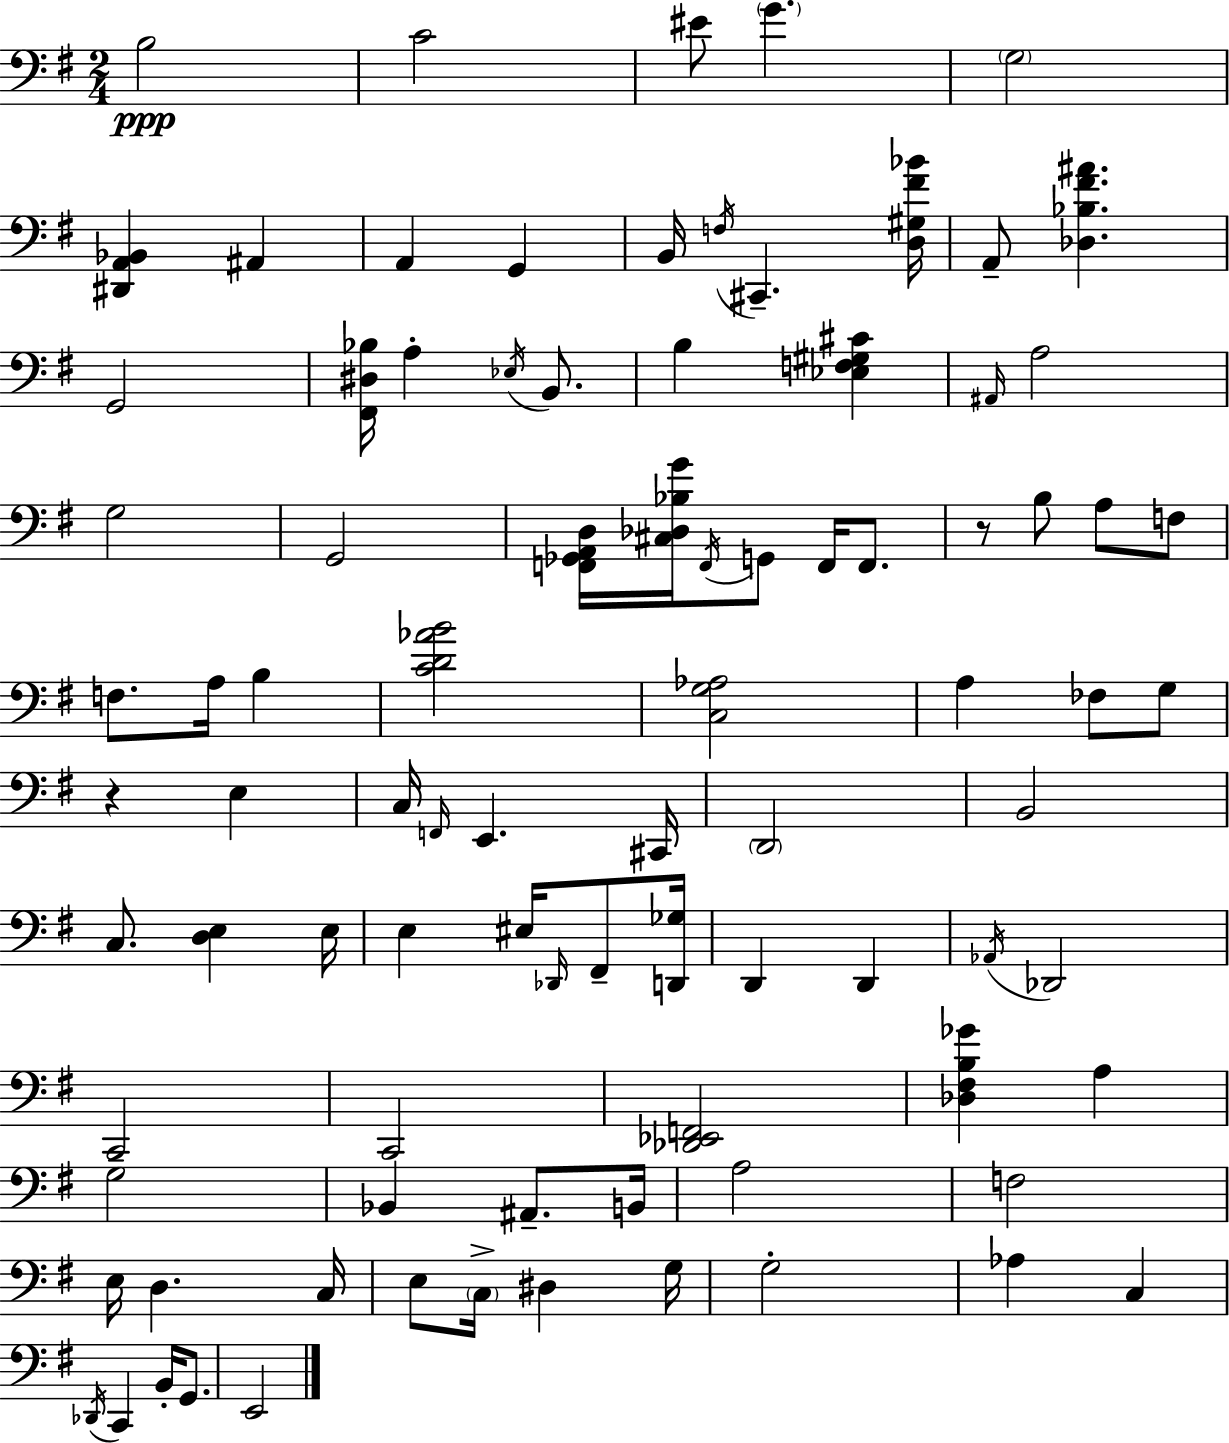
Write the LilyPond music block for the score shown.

{
  \clef bass
  \numericTimeSignature
  \time 2/4
  \key e \minor
  b2\ppp | c'2 | eis'8 \parenthesize g'4. | \parenthesize g2 | \break <dis, a, bes,>4 ais,4 | a,4 g,4 | b,16 \acciaccatura { f16 } cis,4.-- <d gis fis' bes'>16 | a,8-- <des bes fis' ais'>4. | \break g,2 | <fis, dis bes>16 a4-. \acciaccatura { ees16 } b,8. | b4 <ees f gis cis'>4 | \grace { ais,16 } a2 | \break g2 | g,2 | <f, ges, a, d>16 <cis des bes g'>16 \acciaccatura { f,16 } g,8 f,16 f,8. | r8 b8 a8 f8 | \break f8. a16 b4 | <c' d' aes' b'>2 | <c g aes>2 | a4 fes8 g8 | \break r4 e4 | c16 \grace { f,16 } e,4. cis,16 | \parenthesize d,2 | b,2 | \break c8. <d e>4 e16 | e4 eis16 \grace { des,16 } fis,8-- <d, ges>16 | d,4 d,4 | \acciaccatura { aes,16 } des,2 | \break c,2 | c,2 | <des, ees, f,>2 | <des fis b ges'>4 a4 | \break g2-- | bes,4 ais,8.-- b,16 | a2 | f2 | \break e16 d4. c16 | e8 \parenthesize c16-> dis4 g16 | g2-. | aes4 c4 | \break \acciaccatura { des,16 } c,4 b,16-. g,8. | e,2 | \bar "|."
}